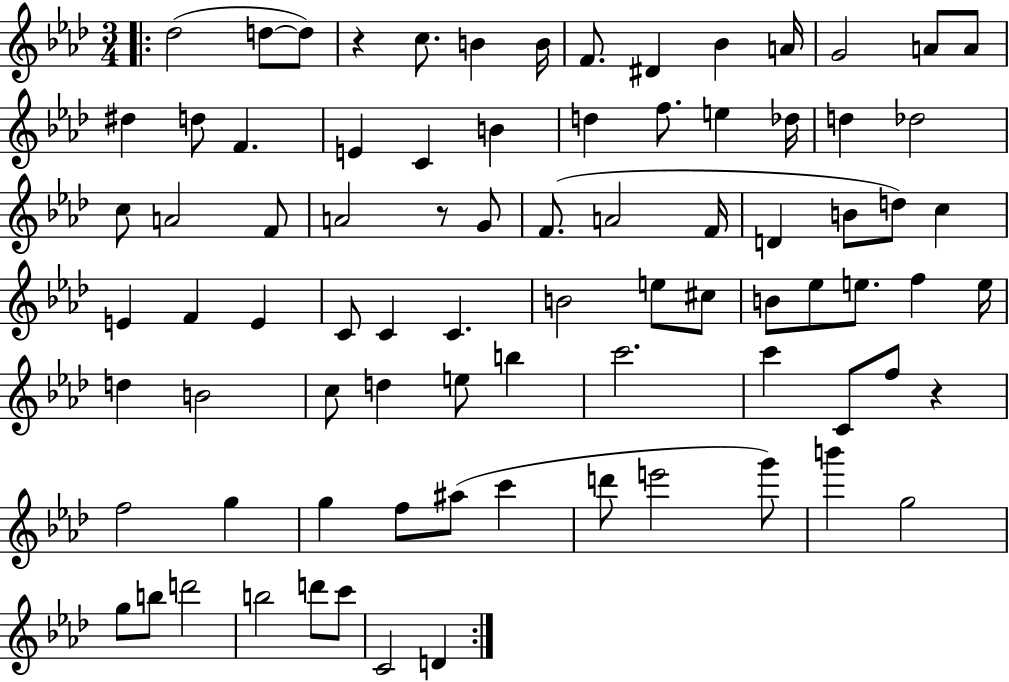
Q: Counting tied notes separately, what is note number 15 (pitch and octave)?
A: D5